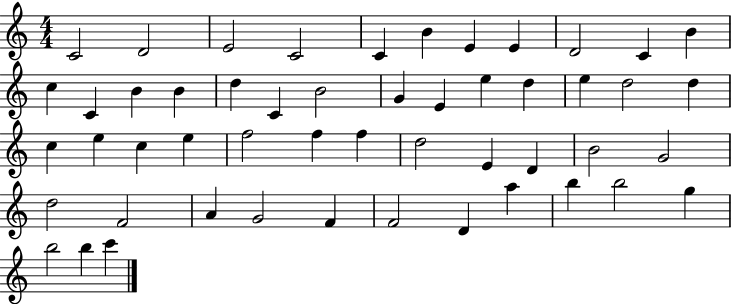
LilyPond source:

{
  \clef treble
  \numericTimeSignature
  \time 4/4
  \key c \major
  c'2 d'2 | e'2 c'2 | c'4 b'4 e'4 e'4 | d'2 c'4 b'4 | \break c''4 c'4 b'4 b'4 | d''4 c'4 b'2 | g'4 e'4 e''4 d''4 | e''4 d''2 d''4 | \break c''4 e''4 c''4 e''4 | f''2 f''4 f''4 | d''2 e'4 d'4 | b'2 g'2 | \break d''2 f'2 | a'4 g'2 f'4 | f'2 d'4 a''4 | b''4 b''2 g''4 | \break b''2 b''4 c'''4 | \bar "|."
}